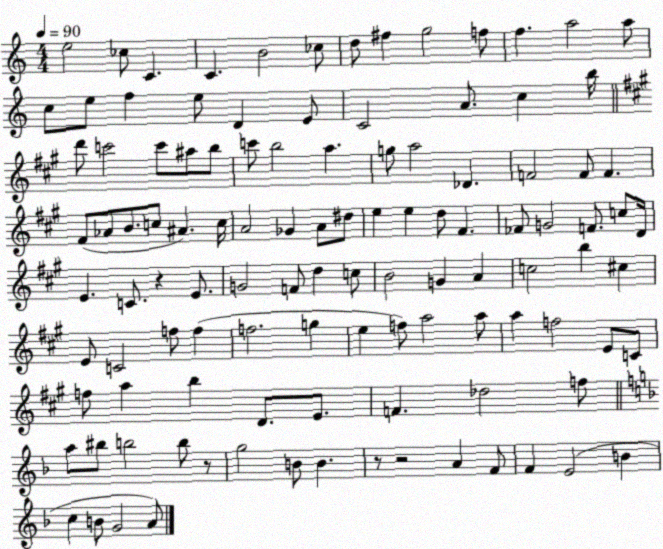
X:1
T:
M:4/4
L:1/8
Q:1/4=90
K:C
e4 _c =C3 | C3 B4 _c | d ^f2 g4 =f | f3 a4 a |
c e f2 e D2 E | C4 A3/2 c2 b/2 ||
K:A
d' =c'4 =c' ^a b | =c' b4 a3 | =g a4 _D3 | =F4 =F =F3 |
(F _A B3/2 =c ^A3) =c/2 | A4 _G2 A ^d | e2 e2 d F3 | _F =G4 =F3/2 =c D/2 |
E3 =C3/2 z2 E3/2 | =G4 =F d2 =c | B4 =G2 A2 | =c4 b2 ^c2 |
E =C4 =f (=f2 | =f6 =g2 | e2 =f) a4 a | a2 =f4 E =C |
=f a2 b2 D3/2 E3/2 | =F3 _d4 =f ||
K:Dm
a ^b =b4 =b z | g4 =B =B3 | z z4 A2 F | F2 (E4 =B2 |
c2 =B G4 A) |]